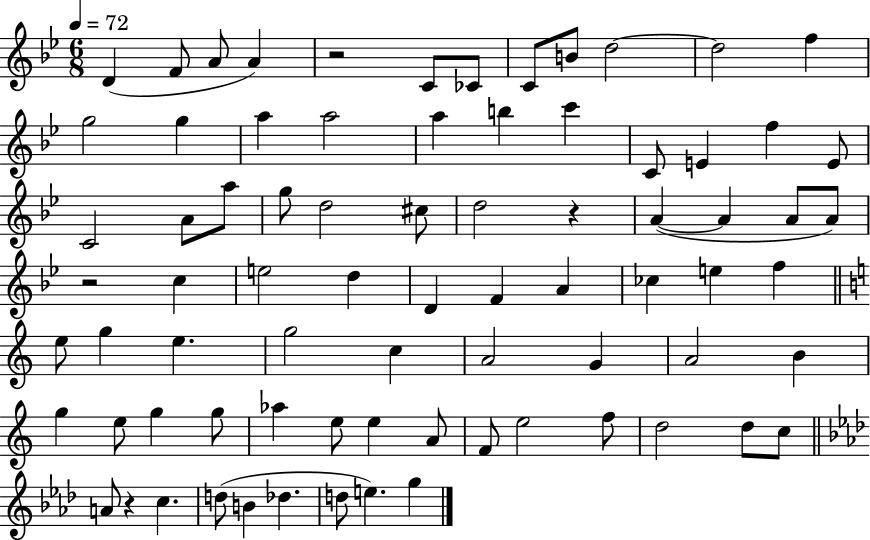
X:1
T:
M:6/8
L:1/8
Q:1/4=72
K:Bb
(D2 F A A2) | z4 C _C | C =B d4- | d4 f2 |
g4 g2 | a2 a4 | a2 =b2 c'2 | C =E2 f2 =E |
C4 A a | g d4 ^c | d4 z2 | (A2- A2 A A) |
z4 c2 | =e4 d2 | D2 F2 A2 | _c2 =e2 f2 ||
K:Am
e g2 e3 | g4 c2 | A4 G2 | A4 B2 |
g2 e g2 g | _a2 e e2 =A | F e4 f | d4 d c ||
K:Fm
=A z2 c3 | (=d =B2 _d3 | =d =e3) g2 |]